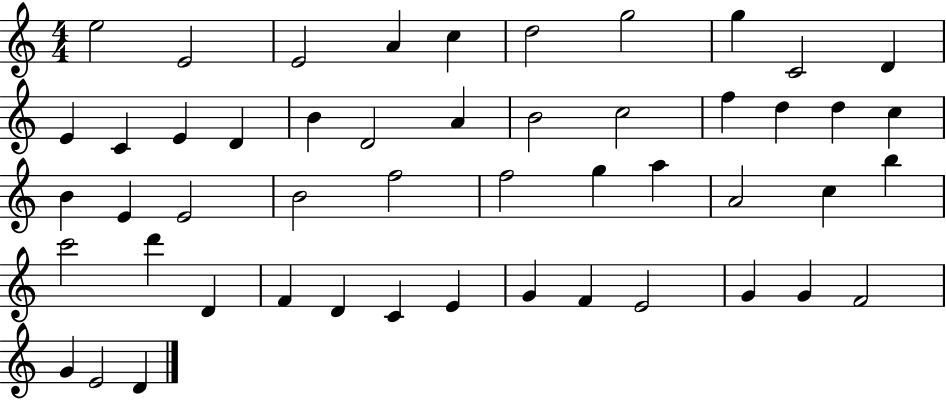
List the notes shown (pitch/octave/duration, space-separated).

E5/h E4/h E4/h A4/q C5/q D5/h G5/h G5/q C4/h D4/q E4/q C4/q E4/q D4/q B4/q D4/h A4/q B4/h C5/h F5/q D5/q D5/q C5/q B4/q E4/q E4/h B4/h F5/h F5/h G5/q A5/q A4/h C5/q B5/q C6/h D6/q D4/q F4/q D4/q C4/q E4/q G4/q F4/q E4/h G4/q G4/q F4/h G4/q E4/h D4/q